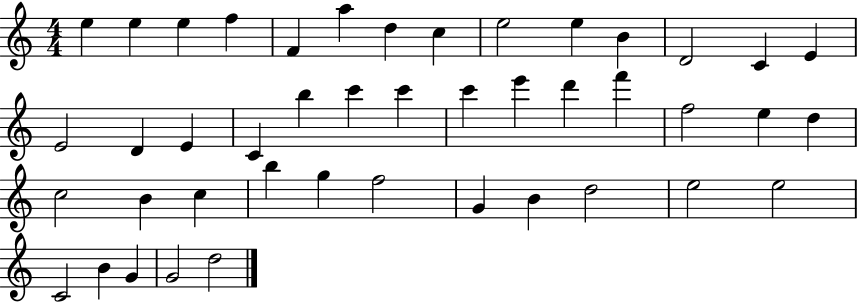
X:1
T:
M:4/4
L:1/8
K:C
e2 e2 e2 f2 | F2 a2 d2 c2 | e4 e2 B2 | D4 C2 E2 |
E4 D2 E2 | C2 b2 c'2 c'2 | c'2 e'2 d'2 f'2 | f4 e2 d2 |
c4 B2 c2 | b2 g2 f4 | G2 B2 d4 | e4 e4 |
C4 B2 G2 | G4 d4 |]